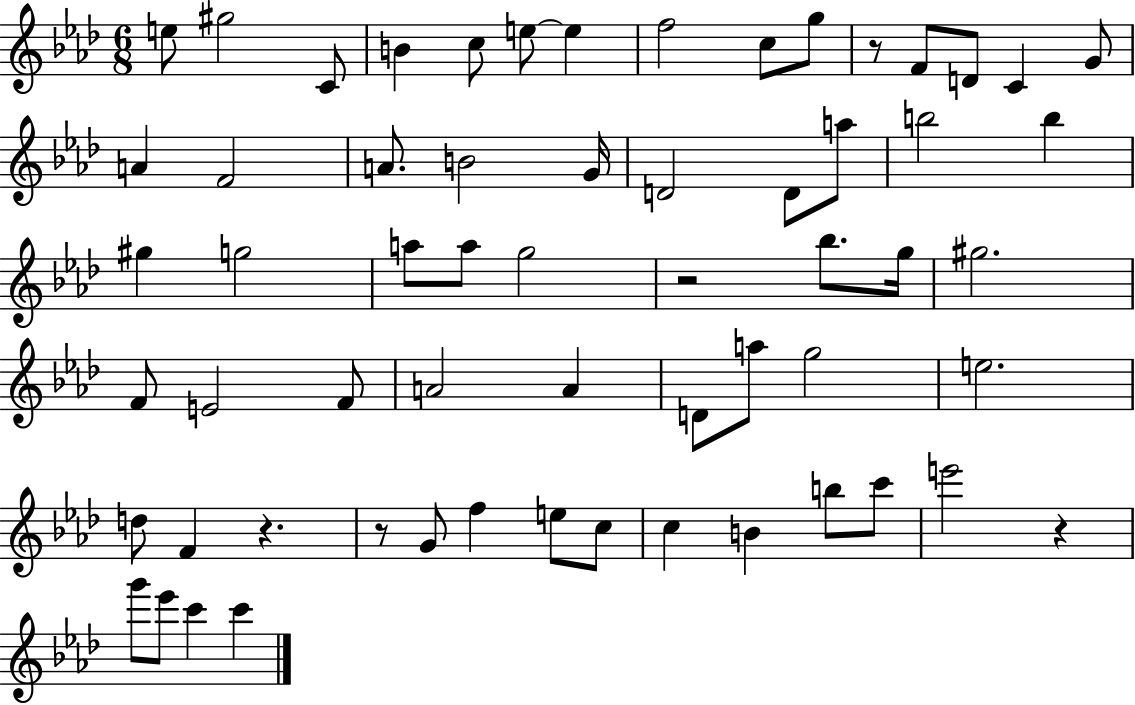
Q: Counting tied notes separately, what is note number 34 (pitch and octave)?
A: E4